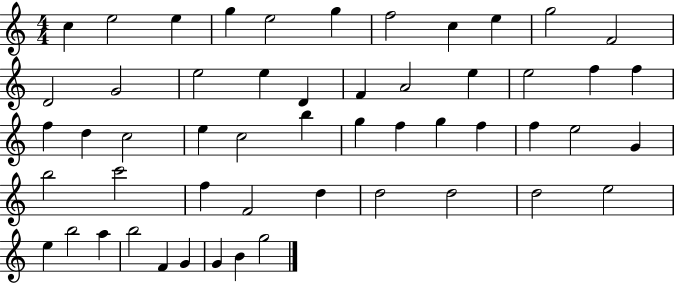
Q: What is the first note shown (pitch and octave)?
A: C5